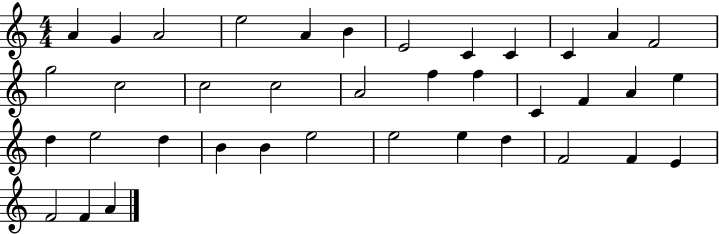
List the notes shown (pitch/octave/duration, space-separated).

A4/q G4/q A4/h E5/h A4/q B4/q E4/h C4/q C4/q C4/q A4/q F4/h G5/h C5/h C5/h C5/h A4/h F5/q F5/q C4/q F4/q A4/q E5/q D5/q E5/h D5/q B4/q B4/q E5/h E5/h E5/q D5/q F4/h F4/q E4/q F4/h F4/q A4/q